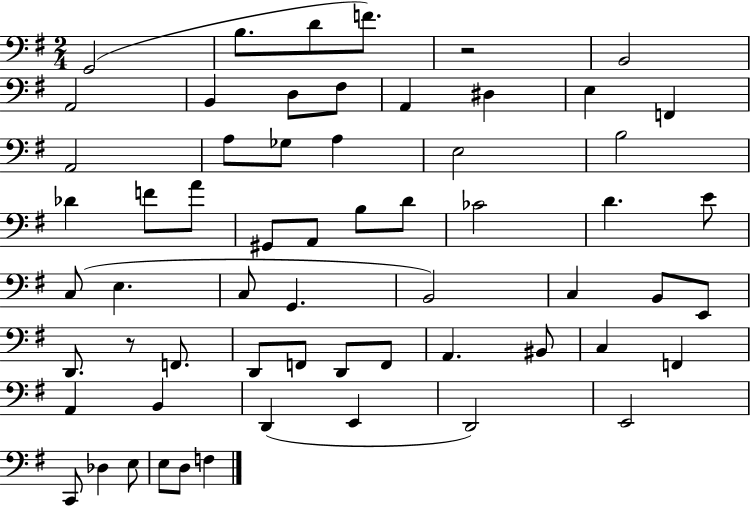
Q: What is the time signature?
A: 2/4